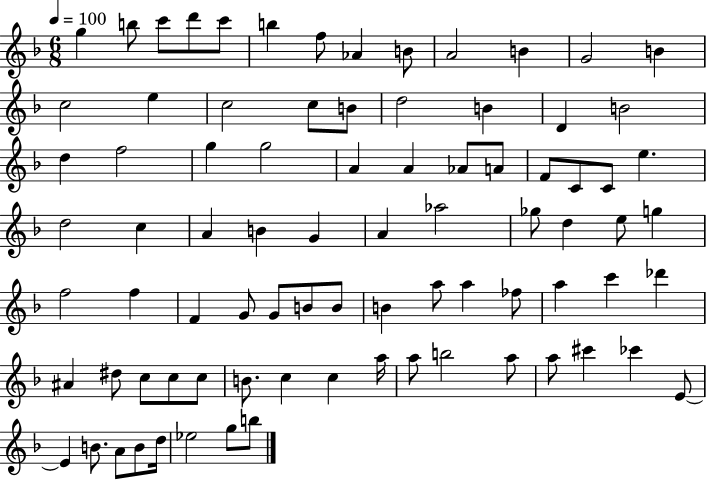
X:1
T:
M:6/8
L:1/8
Q:1/4=100
K:F
g2 =b c' d' c' | =b2 f _A2 =B | A4 =B2 | G4 =B2 |
c4 e2 | c4 c =B | d4 =B2 | D2 =B4 |
d2 f4 | g2 g4 | A2 A2 _A =A | F C C e3 |
d4 c2 | A2 =B2 G2 | A2 _a4 | _g d2 e =g2 |
f4 f2 | F2 G G =B =B | =B2 a a2 _f | a2 c'2 _d'2 |
^A2 ^d c c c | =B3/2 c2 c2 a/2 | a =b4 a | a ^c'2 _c'2 E- |
E2 =B3/2 A =B d/2 | _e4 g =b |]